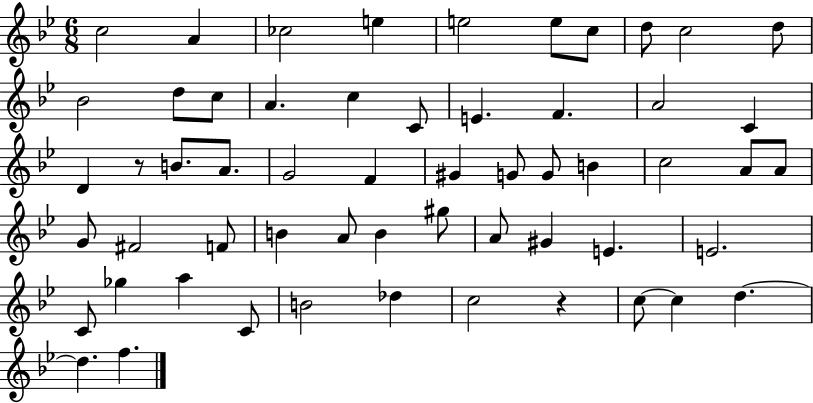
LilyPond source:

{
  \clef treble
  \numericTimeSignature
  \time 6/8
  \key bes \major
  c''2 a'4 | ces''2 e''4 | e''2 e''8 c''8 | d''8 c''2 d''8 | \break bes'2 d''8 c''8 | a'4. c''4 c'8 | e'4. f'4. | a'2 c'4 | \break d'4 r8 b'8. a'8. | g'2 f'4 | gis'4 g'8 g'8 b'4 | c''2 a'8 a'8 | \break g'8 fis'2 f'8 | b'4 a'8 b'4 gis''8 | a'8 gis'4 e'4. | e'2. | \break c'8 ges''4 a''4 c'8 | b'2 des''4 | c''2 r4 | c''8~ c''4 d''4.~ | \break d''4. f''4. | \bar "|."
}